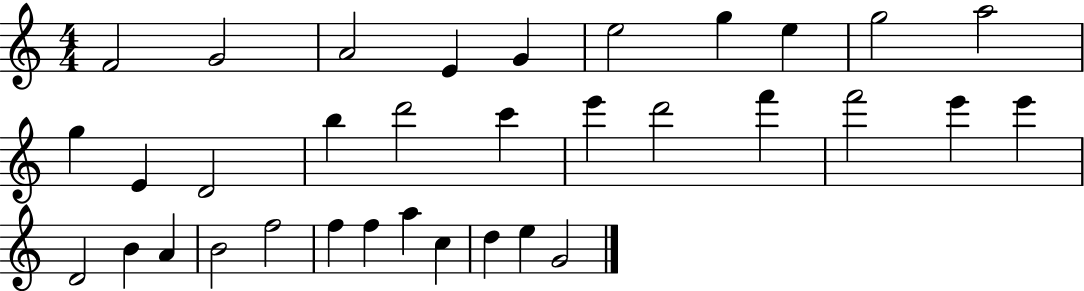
{
  \clef treble
  \numericTimeSignature
  \time 4/4
  \key c \major
  f'2 g'2 | a'2 e'4 g'4 | e''2 g''4 e''4 | g''2 a''2 | \break g''4 e'4 d'2 | b''4 d'''2 c'''4 | e'''4 d'''2 f'''4 | f'''2 e'''4 e'''4 | \break d'2 b'4 a'4 | b'2 f''2 | f''4 f''4 a''4 c''4 | d''4 e''4 g'2 | \break \bar "|."
}